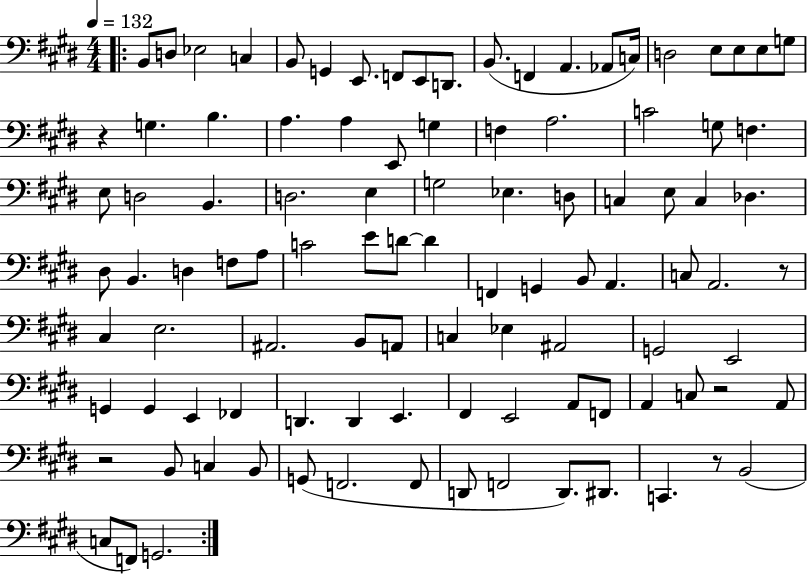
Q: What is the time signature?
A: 4/4